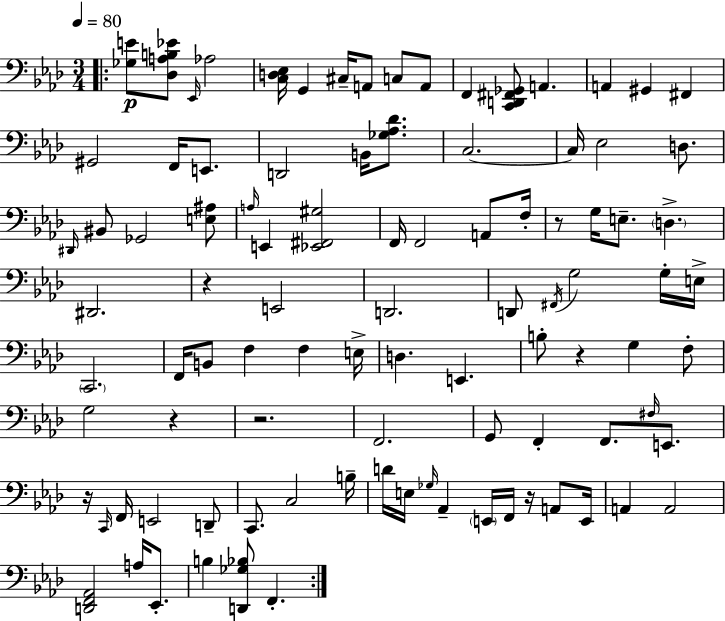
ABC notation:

X:1
T:
M:3/4
L:1/8
Q:1/4=80
K:Ab clef=bass
|: !p![_G,=E] [D,=A,=B,_E] {_E,,/2} _A,4 | [C,=D,E,]/2 G,,2 !tenuto!^C,/2 =A,, =C, =A,, | F,,2 [C,,=D,,^F,,_G,,] =A,,3 | =A,,2 ^G,,2 ^F,,2 |
^G,,4 F,,/2 =E,,3/2 | =D,,4 =B,,/2 [_G,A,_D]3/2 | C,6- | C,/2 E,4 =D,3/2 |
{^D,,/2} ^B,, _G,,4 [=E,^A,] | {=A,/2} =E,,2 [_E,,^F,,^G,]4 | F,,/2 F,,4 =A,, .F,/2 | z G,/2 !tenuto!=E,3/2 !accent!=D,3 |
^D,,6 | z2 =E,,4 | =D,,6 | =D,, {/^F,,/2} G,4 .G,/2 !accent!=E,/2 |
C,,6 | F,,/2 =B,, F,2 F,2 !accent!=E,/2 | =D,3 =E,,3 | .=B, z2 G,2 .F, |
G,4 z2 | z6 | F,,6 | G,, .F,,2 F,,3/2 {^F,/2} =E,,3/2 |
z/2 {C,,/2} F,,/2 =E,,4 !tenuto!=D,, | C,,3/2 C,4 !tenuto!=B,/2 | =D/2 =E,/2 {_G,/2} !tenuto!A,,2 =E,,/2 F,,/2 z/2 =A,, =E,,/2 | =A,,2 =A,,4 |
[=D,,F,,A,,]4 =A,/2 .E,,3/2 | =B,2 [=D,,_G,_B,] .F,,3 :|